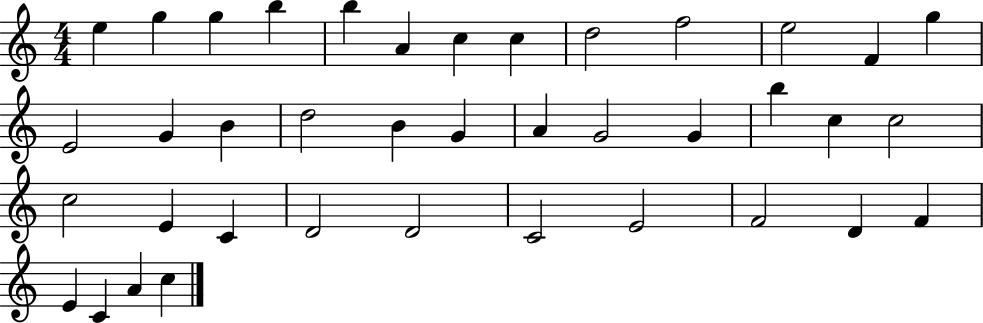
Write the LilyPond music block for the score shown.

{
  \clef treble
  \numericTimeSignature
  \time 4/4
  \key c \major
  e''4 g''4 g''4 b''4 | b''4 a'4 c''4 c''4 | d''2 f''2 | e''2 f'4 g''4 | \break e'2 g'4 b'4 | d''2 b'4 g'4 | a'4 g'2 g'4 | b''4 c''4 c''2 | \break c''2 e'4 c'4 | d'2 d'2 | c'2 e'2 | f'2 d'4 f'4 | \break e'4 c'4 a'4 c''4 | \bar "|."
}